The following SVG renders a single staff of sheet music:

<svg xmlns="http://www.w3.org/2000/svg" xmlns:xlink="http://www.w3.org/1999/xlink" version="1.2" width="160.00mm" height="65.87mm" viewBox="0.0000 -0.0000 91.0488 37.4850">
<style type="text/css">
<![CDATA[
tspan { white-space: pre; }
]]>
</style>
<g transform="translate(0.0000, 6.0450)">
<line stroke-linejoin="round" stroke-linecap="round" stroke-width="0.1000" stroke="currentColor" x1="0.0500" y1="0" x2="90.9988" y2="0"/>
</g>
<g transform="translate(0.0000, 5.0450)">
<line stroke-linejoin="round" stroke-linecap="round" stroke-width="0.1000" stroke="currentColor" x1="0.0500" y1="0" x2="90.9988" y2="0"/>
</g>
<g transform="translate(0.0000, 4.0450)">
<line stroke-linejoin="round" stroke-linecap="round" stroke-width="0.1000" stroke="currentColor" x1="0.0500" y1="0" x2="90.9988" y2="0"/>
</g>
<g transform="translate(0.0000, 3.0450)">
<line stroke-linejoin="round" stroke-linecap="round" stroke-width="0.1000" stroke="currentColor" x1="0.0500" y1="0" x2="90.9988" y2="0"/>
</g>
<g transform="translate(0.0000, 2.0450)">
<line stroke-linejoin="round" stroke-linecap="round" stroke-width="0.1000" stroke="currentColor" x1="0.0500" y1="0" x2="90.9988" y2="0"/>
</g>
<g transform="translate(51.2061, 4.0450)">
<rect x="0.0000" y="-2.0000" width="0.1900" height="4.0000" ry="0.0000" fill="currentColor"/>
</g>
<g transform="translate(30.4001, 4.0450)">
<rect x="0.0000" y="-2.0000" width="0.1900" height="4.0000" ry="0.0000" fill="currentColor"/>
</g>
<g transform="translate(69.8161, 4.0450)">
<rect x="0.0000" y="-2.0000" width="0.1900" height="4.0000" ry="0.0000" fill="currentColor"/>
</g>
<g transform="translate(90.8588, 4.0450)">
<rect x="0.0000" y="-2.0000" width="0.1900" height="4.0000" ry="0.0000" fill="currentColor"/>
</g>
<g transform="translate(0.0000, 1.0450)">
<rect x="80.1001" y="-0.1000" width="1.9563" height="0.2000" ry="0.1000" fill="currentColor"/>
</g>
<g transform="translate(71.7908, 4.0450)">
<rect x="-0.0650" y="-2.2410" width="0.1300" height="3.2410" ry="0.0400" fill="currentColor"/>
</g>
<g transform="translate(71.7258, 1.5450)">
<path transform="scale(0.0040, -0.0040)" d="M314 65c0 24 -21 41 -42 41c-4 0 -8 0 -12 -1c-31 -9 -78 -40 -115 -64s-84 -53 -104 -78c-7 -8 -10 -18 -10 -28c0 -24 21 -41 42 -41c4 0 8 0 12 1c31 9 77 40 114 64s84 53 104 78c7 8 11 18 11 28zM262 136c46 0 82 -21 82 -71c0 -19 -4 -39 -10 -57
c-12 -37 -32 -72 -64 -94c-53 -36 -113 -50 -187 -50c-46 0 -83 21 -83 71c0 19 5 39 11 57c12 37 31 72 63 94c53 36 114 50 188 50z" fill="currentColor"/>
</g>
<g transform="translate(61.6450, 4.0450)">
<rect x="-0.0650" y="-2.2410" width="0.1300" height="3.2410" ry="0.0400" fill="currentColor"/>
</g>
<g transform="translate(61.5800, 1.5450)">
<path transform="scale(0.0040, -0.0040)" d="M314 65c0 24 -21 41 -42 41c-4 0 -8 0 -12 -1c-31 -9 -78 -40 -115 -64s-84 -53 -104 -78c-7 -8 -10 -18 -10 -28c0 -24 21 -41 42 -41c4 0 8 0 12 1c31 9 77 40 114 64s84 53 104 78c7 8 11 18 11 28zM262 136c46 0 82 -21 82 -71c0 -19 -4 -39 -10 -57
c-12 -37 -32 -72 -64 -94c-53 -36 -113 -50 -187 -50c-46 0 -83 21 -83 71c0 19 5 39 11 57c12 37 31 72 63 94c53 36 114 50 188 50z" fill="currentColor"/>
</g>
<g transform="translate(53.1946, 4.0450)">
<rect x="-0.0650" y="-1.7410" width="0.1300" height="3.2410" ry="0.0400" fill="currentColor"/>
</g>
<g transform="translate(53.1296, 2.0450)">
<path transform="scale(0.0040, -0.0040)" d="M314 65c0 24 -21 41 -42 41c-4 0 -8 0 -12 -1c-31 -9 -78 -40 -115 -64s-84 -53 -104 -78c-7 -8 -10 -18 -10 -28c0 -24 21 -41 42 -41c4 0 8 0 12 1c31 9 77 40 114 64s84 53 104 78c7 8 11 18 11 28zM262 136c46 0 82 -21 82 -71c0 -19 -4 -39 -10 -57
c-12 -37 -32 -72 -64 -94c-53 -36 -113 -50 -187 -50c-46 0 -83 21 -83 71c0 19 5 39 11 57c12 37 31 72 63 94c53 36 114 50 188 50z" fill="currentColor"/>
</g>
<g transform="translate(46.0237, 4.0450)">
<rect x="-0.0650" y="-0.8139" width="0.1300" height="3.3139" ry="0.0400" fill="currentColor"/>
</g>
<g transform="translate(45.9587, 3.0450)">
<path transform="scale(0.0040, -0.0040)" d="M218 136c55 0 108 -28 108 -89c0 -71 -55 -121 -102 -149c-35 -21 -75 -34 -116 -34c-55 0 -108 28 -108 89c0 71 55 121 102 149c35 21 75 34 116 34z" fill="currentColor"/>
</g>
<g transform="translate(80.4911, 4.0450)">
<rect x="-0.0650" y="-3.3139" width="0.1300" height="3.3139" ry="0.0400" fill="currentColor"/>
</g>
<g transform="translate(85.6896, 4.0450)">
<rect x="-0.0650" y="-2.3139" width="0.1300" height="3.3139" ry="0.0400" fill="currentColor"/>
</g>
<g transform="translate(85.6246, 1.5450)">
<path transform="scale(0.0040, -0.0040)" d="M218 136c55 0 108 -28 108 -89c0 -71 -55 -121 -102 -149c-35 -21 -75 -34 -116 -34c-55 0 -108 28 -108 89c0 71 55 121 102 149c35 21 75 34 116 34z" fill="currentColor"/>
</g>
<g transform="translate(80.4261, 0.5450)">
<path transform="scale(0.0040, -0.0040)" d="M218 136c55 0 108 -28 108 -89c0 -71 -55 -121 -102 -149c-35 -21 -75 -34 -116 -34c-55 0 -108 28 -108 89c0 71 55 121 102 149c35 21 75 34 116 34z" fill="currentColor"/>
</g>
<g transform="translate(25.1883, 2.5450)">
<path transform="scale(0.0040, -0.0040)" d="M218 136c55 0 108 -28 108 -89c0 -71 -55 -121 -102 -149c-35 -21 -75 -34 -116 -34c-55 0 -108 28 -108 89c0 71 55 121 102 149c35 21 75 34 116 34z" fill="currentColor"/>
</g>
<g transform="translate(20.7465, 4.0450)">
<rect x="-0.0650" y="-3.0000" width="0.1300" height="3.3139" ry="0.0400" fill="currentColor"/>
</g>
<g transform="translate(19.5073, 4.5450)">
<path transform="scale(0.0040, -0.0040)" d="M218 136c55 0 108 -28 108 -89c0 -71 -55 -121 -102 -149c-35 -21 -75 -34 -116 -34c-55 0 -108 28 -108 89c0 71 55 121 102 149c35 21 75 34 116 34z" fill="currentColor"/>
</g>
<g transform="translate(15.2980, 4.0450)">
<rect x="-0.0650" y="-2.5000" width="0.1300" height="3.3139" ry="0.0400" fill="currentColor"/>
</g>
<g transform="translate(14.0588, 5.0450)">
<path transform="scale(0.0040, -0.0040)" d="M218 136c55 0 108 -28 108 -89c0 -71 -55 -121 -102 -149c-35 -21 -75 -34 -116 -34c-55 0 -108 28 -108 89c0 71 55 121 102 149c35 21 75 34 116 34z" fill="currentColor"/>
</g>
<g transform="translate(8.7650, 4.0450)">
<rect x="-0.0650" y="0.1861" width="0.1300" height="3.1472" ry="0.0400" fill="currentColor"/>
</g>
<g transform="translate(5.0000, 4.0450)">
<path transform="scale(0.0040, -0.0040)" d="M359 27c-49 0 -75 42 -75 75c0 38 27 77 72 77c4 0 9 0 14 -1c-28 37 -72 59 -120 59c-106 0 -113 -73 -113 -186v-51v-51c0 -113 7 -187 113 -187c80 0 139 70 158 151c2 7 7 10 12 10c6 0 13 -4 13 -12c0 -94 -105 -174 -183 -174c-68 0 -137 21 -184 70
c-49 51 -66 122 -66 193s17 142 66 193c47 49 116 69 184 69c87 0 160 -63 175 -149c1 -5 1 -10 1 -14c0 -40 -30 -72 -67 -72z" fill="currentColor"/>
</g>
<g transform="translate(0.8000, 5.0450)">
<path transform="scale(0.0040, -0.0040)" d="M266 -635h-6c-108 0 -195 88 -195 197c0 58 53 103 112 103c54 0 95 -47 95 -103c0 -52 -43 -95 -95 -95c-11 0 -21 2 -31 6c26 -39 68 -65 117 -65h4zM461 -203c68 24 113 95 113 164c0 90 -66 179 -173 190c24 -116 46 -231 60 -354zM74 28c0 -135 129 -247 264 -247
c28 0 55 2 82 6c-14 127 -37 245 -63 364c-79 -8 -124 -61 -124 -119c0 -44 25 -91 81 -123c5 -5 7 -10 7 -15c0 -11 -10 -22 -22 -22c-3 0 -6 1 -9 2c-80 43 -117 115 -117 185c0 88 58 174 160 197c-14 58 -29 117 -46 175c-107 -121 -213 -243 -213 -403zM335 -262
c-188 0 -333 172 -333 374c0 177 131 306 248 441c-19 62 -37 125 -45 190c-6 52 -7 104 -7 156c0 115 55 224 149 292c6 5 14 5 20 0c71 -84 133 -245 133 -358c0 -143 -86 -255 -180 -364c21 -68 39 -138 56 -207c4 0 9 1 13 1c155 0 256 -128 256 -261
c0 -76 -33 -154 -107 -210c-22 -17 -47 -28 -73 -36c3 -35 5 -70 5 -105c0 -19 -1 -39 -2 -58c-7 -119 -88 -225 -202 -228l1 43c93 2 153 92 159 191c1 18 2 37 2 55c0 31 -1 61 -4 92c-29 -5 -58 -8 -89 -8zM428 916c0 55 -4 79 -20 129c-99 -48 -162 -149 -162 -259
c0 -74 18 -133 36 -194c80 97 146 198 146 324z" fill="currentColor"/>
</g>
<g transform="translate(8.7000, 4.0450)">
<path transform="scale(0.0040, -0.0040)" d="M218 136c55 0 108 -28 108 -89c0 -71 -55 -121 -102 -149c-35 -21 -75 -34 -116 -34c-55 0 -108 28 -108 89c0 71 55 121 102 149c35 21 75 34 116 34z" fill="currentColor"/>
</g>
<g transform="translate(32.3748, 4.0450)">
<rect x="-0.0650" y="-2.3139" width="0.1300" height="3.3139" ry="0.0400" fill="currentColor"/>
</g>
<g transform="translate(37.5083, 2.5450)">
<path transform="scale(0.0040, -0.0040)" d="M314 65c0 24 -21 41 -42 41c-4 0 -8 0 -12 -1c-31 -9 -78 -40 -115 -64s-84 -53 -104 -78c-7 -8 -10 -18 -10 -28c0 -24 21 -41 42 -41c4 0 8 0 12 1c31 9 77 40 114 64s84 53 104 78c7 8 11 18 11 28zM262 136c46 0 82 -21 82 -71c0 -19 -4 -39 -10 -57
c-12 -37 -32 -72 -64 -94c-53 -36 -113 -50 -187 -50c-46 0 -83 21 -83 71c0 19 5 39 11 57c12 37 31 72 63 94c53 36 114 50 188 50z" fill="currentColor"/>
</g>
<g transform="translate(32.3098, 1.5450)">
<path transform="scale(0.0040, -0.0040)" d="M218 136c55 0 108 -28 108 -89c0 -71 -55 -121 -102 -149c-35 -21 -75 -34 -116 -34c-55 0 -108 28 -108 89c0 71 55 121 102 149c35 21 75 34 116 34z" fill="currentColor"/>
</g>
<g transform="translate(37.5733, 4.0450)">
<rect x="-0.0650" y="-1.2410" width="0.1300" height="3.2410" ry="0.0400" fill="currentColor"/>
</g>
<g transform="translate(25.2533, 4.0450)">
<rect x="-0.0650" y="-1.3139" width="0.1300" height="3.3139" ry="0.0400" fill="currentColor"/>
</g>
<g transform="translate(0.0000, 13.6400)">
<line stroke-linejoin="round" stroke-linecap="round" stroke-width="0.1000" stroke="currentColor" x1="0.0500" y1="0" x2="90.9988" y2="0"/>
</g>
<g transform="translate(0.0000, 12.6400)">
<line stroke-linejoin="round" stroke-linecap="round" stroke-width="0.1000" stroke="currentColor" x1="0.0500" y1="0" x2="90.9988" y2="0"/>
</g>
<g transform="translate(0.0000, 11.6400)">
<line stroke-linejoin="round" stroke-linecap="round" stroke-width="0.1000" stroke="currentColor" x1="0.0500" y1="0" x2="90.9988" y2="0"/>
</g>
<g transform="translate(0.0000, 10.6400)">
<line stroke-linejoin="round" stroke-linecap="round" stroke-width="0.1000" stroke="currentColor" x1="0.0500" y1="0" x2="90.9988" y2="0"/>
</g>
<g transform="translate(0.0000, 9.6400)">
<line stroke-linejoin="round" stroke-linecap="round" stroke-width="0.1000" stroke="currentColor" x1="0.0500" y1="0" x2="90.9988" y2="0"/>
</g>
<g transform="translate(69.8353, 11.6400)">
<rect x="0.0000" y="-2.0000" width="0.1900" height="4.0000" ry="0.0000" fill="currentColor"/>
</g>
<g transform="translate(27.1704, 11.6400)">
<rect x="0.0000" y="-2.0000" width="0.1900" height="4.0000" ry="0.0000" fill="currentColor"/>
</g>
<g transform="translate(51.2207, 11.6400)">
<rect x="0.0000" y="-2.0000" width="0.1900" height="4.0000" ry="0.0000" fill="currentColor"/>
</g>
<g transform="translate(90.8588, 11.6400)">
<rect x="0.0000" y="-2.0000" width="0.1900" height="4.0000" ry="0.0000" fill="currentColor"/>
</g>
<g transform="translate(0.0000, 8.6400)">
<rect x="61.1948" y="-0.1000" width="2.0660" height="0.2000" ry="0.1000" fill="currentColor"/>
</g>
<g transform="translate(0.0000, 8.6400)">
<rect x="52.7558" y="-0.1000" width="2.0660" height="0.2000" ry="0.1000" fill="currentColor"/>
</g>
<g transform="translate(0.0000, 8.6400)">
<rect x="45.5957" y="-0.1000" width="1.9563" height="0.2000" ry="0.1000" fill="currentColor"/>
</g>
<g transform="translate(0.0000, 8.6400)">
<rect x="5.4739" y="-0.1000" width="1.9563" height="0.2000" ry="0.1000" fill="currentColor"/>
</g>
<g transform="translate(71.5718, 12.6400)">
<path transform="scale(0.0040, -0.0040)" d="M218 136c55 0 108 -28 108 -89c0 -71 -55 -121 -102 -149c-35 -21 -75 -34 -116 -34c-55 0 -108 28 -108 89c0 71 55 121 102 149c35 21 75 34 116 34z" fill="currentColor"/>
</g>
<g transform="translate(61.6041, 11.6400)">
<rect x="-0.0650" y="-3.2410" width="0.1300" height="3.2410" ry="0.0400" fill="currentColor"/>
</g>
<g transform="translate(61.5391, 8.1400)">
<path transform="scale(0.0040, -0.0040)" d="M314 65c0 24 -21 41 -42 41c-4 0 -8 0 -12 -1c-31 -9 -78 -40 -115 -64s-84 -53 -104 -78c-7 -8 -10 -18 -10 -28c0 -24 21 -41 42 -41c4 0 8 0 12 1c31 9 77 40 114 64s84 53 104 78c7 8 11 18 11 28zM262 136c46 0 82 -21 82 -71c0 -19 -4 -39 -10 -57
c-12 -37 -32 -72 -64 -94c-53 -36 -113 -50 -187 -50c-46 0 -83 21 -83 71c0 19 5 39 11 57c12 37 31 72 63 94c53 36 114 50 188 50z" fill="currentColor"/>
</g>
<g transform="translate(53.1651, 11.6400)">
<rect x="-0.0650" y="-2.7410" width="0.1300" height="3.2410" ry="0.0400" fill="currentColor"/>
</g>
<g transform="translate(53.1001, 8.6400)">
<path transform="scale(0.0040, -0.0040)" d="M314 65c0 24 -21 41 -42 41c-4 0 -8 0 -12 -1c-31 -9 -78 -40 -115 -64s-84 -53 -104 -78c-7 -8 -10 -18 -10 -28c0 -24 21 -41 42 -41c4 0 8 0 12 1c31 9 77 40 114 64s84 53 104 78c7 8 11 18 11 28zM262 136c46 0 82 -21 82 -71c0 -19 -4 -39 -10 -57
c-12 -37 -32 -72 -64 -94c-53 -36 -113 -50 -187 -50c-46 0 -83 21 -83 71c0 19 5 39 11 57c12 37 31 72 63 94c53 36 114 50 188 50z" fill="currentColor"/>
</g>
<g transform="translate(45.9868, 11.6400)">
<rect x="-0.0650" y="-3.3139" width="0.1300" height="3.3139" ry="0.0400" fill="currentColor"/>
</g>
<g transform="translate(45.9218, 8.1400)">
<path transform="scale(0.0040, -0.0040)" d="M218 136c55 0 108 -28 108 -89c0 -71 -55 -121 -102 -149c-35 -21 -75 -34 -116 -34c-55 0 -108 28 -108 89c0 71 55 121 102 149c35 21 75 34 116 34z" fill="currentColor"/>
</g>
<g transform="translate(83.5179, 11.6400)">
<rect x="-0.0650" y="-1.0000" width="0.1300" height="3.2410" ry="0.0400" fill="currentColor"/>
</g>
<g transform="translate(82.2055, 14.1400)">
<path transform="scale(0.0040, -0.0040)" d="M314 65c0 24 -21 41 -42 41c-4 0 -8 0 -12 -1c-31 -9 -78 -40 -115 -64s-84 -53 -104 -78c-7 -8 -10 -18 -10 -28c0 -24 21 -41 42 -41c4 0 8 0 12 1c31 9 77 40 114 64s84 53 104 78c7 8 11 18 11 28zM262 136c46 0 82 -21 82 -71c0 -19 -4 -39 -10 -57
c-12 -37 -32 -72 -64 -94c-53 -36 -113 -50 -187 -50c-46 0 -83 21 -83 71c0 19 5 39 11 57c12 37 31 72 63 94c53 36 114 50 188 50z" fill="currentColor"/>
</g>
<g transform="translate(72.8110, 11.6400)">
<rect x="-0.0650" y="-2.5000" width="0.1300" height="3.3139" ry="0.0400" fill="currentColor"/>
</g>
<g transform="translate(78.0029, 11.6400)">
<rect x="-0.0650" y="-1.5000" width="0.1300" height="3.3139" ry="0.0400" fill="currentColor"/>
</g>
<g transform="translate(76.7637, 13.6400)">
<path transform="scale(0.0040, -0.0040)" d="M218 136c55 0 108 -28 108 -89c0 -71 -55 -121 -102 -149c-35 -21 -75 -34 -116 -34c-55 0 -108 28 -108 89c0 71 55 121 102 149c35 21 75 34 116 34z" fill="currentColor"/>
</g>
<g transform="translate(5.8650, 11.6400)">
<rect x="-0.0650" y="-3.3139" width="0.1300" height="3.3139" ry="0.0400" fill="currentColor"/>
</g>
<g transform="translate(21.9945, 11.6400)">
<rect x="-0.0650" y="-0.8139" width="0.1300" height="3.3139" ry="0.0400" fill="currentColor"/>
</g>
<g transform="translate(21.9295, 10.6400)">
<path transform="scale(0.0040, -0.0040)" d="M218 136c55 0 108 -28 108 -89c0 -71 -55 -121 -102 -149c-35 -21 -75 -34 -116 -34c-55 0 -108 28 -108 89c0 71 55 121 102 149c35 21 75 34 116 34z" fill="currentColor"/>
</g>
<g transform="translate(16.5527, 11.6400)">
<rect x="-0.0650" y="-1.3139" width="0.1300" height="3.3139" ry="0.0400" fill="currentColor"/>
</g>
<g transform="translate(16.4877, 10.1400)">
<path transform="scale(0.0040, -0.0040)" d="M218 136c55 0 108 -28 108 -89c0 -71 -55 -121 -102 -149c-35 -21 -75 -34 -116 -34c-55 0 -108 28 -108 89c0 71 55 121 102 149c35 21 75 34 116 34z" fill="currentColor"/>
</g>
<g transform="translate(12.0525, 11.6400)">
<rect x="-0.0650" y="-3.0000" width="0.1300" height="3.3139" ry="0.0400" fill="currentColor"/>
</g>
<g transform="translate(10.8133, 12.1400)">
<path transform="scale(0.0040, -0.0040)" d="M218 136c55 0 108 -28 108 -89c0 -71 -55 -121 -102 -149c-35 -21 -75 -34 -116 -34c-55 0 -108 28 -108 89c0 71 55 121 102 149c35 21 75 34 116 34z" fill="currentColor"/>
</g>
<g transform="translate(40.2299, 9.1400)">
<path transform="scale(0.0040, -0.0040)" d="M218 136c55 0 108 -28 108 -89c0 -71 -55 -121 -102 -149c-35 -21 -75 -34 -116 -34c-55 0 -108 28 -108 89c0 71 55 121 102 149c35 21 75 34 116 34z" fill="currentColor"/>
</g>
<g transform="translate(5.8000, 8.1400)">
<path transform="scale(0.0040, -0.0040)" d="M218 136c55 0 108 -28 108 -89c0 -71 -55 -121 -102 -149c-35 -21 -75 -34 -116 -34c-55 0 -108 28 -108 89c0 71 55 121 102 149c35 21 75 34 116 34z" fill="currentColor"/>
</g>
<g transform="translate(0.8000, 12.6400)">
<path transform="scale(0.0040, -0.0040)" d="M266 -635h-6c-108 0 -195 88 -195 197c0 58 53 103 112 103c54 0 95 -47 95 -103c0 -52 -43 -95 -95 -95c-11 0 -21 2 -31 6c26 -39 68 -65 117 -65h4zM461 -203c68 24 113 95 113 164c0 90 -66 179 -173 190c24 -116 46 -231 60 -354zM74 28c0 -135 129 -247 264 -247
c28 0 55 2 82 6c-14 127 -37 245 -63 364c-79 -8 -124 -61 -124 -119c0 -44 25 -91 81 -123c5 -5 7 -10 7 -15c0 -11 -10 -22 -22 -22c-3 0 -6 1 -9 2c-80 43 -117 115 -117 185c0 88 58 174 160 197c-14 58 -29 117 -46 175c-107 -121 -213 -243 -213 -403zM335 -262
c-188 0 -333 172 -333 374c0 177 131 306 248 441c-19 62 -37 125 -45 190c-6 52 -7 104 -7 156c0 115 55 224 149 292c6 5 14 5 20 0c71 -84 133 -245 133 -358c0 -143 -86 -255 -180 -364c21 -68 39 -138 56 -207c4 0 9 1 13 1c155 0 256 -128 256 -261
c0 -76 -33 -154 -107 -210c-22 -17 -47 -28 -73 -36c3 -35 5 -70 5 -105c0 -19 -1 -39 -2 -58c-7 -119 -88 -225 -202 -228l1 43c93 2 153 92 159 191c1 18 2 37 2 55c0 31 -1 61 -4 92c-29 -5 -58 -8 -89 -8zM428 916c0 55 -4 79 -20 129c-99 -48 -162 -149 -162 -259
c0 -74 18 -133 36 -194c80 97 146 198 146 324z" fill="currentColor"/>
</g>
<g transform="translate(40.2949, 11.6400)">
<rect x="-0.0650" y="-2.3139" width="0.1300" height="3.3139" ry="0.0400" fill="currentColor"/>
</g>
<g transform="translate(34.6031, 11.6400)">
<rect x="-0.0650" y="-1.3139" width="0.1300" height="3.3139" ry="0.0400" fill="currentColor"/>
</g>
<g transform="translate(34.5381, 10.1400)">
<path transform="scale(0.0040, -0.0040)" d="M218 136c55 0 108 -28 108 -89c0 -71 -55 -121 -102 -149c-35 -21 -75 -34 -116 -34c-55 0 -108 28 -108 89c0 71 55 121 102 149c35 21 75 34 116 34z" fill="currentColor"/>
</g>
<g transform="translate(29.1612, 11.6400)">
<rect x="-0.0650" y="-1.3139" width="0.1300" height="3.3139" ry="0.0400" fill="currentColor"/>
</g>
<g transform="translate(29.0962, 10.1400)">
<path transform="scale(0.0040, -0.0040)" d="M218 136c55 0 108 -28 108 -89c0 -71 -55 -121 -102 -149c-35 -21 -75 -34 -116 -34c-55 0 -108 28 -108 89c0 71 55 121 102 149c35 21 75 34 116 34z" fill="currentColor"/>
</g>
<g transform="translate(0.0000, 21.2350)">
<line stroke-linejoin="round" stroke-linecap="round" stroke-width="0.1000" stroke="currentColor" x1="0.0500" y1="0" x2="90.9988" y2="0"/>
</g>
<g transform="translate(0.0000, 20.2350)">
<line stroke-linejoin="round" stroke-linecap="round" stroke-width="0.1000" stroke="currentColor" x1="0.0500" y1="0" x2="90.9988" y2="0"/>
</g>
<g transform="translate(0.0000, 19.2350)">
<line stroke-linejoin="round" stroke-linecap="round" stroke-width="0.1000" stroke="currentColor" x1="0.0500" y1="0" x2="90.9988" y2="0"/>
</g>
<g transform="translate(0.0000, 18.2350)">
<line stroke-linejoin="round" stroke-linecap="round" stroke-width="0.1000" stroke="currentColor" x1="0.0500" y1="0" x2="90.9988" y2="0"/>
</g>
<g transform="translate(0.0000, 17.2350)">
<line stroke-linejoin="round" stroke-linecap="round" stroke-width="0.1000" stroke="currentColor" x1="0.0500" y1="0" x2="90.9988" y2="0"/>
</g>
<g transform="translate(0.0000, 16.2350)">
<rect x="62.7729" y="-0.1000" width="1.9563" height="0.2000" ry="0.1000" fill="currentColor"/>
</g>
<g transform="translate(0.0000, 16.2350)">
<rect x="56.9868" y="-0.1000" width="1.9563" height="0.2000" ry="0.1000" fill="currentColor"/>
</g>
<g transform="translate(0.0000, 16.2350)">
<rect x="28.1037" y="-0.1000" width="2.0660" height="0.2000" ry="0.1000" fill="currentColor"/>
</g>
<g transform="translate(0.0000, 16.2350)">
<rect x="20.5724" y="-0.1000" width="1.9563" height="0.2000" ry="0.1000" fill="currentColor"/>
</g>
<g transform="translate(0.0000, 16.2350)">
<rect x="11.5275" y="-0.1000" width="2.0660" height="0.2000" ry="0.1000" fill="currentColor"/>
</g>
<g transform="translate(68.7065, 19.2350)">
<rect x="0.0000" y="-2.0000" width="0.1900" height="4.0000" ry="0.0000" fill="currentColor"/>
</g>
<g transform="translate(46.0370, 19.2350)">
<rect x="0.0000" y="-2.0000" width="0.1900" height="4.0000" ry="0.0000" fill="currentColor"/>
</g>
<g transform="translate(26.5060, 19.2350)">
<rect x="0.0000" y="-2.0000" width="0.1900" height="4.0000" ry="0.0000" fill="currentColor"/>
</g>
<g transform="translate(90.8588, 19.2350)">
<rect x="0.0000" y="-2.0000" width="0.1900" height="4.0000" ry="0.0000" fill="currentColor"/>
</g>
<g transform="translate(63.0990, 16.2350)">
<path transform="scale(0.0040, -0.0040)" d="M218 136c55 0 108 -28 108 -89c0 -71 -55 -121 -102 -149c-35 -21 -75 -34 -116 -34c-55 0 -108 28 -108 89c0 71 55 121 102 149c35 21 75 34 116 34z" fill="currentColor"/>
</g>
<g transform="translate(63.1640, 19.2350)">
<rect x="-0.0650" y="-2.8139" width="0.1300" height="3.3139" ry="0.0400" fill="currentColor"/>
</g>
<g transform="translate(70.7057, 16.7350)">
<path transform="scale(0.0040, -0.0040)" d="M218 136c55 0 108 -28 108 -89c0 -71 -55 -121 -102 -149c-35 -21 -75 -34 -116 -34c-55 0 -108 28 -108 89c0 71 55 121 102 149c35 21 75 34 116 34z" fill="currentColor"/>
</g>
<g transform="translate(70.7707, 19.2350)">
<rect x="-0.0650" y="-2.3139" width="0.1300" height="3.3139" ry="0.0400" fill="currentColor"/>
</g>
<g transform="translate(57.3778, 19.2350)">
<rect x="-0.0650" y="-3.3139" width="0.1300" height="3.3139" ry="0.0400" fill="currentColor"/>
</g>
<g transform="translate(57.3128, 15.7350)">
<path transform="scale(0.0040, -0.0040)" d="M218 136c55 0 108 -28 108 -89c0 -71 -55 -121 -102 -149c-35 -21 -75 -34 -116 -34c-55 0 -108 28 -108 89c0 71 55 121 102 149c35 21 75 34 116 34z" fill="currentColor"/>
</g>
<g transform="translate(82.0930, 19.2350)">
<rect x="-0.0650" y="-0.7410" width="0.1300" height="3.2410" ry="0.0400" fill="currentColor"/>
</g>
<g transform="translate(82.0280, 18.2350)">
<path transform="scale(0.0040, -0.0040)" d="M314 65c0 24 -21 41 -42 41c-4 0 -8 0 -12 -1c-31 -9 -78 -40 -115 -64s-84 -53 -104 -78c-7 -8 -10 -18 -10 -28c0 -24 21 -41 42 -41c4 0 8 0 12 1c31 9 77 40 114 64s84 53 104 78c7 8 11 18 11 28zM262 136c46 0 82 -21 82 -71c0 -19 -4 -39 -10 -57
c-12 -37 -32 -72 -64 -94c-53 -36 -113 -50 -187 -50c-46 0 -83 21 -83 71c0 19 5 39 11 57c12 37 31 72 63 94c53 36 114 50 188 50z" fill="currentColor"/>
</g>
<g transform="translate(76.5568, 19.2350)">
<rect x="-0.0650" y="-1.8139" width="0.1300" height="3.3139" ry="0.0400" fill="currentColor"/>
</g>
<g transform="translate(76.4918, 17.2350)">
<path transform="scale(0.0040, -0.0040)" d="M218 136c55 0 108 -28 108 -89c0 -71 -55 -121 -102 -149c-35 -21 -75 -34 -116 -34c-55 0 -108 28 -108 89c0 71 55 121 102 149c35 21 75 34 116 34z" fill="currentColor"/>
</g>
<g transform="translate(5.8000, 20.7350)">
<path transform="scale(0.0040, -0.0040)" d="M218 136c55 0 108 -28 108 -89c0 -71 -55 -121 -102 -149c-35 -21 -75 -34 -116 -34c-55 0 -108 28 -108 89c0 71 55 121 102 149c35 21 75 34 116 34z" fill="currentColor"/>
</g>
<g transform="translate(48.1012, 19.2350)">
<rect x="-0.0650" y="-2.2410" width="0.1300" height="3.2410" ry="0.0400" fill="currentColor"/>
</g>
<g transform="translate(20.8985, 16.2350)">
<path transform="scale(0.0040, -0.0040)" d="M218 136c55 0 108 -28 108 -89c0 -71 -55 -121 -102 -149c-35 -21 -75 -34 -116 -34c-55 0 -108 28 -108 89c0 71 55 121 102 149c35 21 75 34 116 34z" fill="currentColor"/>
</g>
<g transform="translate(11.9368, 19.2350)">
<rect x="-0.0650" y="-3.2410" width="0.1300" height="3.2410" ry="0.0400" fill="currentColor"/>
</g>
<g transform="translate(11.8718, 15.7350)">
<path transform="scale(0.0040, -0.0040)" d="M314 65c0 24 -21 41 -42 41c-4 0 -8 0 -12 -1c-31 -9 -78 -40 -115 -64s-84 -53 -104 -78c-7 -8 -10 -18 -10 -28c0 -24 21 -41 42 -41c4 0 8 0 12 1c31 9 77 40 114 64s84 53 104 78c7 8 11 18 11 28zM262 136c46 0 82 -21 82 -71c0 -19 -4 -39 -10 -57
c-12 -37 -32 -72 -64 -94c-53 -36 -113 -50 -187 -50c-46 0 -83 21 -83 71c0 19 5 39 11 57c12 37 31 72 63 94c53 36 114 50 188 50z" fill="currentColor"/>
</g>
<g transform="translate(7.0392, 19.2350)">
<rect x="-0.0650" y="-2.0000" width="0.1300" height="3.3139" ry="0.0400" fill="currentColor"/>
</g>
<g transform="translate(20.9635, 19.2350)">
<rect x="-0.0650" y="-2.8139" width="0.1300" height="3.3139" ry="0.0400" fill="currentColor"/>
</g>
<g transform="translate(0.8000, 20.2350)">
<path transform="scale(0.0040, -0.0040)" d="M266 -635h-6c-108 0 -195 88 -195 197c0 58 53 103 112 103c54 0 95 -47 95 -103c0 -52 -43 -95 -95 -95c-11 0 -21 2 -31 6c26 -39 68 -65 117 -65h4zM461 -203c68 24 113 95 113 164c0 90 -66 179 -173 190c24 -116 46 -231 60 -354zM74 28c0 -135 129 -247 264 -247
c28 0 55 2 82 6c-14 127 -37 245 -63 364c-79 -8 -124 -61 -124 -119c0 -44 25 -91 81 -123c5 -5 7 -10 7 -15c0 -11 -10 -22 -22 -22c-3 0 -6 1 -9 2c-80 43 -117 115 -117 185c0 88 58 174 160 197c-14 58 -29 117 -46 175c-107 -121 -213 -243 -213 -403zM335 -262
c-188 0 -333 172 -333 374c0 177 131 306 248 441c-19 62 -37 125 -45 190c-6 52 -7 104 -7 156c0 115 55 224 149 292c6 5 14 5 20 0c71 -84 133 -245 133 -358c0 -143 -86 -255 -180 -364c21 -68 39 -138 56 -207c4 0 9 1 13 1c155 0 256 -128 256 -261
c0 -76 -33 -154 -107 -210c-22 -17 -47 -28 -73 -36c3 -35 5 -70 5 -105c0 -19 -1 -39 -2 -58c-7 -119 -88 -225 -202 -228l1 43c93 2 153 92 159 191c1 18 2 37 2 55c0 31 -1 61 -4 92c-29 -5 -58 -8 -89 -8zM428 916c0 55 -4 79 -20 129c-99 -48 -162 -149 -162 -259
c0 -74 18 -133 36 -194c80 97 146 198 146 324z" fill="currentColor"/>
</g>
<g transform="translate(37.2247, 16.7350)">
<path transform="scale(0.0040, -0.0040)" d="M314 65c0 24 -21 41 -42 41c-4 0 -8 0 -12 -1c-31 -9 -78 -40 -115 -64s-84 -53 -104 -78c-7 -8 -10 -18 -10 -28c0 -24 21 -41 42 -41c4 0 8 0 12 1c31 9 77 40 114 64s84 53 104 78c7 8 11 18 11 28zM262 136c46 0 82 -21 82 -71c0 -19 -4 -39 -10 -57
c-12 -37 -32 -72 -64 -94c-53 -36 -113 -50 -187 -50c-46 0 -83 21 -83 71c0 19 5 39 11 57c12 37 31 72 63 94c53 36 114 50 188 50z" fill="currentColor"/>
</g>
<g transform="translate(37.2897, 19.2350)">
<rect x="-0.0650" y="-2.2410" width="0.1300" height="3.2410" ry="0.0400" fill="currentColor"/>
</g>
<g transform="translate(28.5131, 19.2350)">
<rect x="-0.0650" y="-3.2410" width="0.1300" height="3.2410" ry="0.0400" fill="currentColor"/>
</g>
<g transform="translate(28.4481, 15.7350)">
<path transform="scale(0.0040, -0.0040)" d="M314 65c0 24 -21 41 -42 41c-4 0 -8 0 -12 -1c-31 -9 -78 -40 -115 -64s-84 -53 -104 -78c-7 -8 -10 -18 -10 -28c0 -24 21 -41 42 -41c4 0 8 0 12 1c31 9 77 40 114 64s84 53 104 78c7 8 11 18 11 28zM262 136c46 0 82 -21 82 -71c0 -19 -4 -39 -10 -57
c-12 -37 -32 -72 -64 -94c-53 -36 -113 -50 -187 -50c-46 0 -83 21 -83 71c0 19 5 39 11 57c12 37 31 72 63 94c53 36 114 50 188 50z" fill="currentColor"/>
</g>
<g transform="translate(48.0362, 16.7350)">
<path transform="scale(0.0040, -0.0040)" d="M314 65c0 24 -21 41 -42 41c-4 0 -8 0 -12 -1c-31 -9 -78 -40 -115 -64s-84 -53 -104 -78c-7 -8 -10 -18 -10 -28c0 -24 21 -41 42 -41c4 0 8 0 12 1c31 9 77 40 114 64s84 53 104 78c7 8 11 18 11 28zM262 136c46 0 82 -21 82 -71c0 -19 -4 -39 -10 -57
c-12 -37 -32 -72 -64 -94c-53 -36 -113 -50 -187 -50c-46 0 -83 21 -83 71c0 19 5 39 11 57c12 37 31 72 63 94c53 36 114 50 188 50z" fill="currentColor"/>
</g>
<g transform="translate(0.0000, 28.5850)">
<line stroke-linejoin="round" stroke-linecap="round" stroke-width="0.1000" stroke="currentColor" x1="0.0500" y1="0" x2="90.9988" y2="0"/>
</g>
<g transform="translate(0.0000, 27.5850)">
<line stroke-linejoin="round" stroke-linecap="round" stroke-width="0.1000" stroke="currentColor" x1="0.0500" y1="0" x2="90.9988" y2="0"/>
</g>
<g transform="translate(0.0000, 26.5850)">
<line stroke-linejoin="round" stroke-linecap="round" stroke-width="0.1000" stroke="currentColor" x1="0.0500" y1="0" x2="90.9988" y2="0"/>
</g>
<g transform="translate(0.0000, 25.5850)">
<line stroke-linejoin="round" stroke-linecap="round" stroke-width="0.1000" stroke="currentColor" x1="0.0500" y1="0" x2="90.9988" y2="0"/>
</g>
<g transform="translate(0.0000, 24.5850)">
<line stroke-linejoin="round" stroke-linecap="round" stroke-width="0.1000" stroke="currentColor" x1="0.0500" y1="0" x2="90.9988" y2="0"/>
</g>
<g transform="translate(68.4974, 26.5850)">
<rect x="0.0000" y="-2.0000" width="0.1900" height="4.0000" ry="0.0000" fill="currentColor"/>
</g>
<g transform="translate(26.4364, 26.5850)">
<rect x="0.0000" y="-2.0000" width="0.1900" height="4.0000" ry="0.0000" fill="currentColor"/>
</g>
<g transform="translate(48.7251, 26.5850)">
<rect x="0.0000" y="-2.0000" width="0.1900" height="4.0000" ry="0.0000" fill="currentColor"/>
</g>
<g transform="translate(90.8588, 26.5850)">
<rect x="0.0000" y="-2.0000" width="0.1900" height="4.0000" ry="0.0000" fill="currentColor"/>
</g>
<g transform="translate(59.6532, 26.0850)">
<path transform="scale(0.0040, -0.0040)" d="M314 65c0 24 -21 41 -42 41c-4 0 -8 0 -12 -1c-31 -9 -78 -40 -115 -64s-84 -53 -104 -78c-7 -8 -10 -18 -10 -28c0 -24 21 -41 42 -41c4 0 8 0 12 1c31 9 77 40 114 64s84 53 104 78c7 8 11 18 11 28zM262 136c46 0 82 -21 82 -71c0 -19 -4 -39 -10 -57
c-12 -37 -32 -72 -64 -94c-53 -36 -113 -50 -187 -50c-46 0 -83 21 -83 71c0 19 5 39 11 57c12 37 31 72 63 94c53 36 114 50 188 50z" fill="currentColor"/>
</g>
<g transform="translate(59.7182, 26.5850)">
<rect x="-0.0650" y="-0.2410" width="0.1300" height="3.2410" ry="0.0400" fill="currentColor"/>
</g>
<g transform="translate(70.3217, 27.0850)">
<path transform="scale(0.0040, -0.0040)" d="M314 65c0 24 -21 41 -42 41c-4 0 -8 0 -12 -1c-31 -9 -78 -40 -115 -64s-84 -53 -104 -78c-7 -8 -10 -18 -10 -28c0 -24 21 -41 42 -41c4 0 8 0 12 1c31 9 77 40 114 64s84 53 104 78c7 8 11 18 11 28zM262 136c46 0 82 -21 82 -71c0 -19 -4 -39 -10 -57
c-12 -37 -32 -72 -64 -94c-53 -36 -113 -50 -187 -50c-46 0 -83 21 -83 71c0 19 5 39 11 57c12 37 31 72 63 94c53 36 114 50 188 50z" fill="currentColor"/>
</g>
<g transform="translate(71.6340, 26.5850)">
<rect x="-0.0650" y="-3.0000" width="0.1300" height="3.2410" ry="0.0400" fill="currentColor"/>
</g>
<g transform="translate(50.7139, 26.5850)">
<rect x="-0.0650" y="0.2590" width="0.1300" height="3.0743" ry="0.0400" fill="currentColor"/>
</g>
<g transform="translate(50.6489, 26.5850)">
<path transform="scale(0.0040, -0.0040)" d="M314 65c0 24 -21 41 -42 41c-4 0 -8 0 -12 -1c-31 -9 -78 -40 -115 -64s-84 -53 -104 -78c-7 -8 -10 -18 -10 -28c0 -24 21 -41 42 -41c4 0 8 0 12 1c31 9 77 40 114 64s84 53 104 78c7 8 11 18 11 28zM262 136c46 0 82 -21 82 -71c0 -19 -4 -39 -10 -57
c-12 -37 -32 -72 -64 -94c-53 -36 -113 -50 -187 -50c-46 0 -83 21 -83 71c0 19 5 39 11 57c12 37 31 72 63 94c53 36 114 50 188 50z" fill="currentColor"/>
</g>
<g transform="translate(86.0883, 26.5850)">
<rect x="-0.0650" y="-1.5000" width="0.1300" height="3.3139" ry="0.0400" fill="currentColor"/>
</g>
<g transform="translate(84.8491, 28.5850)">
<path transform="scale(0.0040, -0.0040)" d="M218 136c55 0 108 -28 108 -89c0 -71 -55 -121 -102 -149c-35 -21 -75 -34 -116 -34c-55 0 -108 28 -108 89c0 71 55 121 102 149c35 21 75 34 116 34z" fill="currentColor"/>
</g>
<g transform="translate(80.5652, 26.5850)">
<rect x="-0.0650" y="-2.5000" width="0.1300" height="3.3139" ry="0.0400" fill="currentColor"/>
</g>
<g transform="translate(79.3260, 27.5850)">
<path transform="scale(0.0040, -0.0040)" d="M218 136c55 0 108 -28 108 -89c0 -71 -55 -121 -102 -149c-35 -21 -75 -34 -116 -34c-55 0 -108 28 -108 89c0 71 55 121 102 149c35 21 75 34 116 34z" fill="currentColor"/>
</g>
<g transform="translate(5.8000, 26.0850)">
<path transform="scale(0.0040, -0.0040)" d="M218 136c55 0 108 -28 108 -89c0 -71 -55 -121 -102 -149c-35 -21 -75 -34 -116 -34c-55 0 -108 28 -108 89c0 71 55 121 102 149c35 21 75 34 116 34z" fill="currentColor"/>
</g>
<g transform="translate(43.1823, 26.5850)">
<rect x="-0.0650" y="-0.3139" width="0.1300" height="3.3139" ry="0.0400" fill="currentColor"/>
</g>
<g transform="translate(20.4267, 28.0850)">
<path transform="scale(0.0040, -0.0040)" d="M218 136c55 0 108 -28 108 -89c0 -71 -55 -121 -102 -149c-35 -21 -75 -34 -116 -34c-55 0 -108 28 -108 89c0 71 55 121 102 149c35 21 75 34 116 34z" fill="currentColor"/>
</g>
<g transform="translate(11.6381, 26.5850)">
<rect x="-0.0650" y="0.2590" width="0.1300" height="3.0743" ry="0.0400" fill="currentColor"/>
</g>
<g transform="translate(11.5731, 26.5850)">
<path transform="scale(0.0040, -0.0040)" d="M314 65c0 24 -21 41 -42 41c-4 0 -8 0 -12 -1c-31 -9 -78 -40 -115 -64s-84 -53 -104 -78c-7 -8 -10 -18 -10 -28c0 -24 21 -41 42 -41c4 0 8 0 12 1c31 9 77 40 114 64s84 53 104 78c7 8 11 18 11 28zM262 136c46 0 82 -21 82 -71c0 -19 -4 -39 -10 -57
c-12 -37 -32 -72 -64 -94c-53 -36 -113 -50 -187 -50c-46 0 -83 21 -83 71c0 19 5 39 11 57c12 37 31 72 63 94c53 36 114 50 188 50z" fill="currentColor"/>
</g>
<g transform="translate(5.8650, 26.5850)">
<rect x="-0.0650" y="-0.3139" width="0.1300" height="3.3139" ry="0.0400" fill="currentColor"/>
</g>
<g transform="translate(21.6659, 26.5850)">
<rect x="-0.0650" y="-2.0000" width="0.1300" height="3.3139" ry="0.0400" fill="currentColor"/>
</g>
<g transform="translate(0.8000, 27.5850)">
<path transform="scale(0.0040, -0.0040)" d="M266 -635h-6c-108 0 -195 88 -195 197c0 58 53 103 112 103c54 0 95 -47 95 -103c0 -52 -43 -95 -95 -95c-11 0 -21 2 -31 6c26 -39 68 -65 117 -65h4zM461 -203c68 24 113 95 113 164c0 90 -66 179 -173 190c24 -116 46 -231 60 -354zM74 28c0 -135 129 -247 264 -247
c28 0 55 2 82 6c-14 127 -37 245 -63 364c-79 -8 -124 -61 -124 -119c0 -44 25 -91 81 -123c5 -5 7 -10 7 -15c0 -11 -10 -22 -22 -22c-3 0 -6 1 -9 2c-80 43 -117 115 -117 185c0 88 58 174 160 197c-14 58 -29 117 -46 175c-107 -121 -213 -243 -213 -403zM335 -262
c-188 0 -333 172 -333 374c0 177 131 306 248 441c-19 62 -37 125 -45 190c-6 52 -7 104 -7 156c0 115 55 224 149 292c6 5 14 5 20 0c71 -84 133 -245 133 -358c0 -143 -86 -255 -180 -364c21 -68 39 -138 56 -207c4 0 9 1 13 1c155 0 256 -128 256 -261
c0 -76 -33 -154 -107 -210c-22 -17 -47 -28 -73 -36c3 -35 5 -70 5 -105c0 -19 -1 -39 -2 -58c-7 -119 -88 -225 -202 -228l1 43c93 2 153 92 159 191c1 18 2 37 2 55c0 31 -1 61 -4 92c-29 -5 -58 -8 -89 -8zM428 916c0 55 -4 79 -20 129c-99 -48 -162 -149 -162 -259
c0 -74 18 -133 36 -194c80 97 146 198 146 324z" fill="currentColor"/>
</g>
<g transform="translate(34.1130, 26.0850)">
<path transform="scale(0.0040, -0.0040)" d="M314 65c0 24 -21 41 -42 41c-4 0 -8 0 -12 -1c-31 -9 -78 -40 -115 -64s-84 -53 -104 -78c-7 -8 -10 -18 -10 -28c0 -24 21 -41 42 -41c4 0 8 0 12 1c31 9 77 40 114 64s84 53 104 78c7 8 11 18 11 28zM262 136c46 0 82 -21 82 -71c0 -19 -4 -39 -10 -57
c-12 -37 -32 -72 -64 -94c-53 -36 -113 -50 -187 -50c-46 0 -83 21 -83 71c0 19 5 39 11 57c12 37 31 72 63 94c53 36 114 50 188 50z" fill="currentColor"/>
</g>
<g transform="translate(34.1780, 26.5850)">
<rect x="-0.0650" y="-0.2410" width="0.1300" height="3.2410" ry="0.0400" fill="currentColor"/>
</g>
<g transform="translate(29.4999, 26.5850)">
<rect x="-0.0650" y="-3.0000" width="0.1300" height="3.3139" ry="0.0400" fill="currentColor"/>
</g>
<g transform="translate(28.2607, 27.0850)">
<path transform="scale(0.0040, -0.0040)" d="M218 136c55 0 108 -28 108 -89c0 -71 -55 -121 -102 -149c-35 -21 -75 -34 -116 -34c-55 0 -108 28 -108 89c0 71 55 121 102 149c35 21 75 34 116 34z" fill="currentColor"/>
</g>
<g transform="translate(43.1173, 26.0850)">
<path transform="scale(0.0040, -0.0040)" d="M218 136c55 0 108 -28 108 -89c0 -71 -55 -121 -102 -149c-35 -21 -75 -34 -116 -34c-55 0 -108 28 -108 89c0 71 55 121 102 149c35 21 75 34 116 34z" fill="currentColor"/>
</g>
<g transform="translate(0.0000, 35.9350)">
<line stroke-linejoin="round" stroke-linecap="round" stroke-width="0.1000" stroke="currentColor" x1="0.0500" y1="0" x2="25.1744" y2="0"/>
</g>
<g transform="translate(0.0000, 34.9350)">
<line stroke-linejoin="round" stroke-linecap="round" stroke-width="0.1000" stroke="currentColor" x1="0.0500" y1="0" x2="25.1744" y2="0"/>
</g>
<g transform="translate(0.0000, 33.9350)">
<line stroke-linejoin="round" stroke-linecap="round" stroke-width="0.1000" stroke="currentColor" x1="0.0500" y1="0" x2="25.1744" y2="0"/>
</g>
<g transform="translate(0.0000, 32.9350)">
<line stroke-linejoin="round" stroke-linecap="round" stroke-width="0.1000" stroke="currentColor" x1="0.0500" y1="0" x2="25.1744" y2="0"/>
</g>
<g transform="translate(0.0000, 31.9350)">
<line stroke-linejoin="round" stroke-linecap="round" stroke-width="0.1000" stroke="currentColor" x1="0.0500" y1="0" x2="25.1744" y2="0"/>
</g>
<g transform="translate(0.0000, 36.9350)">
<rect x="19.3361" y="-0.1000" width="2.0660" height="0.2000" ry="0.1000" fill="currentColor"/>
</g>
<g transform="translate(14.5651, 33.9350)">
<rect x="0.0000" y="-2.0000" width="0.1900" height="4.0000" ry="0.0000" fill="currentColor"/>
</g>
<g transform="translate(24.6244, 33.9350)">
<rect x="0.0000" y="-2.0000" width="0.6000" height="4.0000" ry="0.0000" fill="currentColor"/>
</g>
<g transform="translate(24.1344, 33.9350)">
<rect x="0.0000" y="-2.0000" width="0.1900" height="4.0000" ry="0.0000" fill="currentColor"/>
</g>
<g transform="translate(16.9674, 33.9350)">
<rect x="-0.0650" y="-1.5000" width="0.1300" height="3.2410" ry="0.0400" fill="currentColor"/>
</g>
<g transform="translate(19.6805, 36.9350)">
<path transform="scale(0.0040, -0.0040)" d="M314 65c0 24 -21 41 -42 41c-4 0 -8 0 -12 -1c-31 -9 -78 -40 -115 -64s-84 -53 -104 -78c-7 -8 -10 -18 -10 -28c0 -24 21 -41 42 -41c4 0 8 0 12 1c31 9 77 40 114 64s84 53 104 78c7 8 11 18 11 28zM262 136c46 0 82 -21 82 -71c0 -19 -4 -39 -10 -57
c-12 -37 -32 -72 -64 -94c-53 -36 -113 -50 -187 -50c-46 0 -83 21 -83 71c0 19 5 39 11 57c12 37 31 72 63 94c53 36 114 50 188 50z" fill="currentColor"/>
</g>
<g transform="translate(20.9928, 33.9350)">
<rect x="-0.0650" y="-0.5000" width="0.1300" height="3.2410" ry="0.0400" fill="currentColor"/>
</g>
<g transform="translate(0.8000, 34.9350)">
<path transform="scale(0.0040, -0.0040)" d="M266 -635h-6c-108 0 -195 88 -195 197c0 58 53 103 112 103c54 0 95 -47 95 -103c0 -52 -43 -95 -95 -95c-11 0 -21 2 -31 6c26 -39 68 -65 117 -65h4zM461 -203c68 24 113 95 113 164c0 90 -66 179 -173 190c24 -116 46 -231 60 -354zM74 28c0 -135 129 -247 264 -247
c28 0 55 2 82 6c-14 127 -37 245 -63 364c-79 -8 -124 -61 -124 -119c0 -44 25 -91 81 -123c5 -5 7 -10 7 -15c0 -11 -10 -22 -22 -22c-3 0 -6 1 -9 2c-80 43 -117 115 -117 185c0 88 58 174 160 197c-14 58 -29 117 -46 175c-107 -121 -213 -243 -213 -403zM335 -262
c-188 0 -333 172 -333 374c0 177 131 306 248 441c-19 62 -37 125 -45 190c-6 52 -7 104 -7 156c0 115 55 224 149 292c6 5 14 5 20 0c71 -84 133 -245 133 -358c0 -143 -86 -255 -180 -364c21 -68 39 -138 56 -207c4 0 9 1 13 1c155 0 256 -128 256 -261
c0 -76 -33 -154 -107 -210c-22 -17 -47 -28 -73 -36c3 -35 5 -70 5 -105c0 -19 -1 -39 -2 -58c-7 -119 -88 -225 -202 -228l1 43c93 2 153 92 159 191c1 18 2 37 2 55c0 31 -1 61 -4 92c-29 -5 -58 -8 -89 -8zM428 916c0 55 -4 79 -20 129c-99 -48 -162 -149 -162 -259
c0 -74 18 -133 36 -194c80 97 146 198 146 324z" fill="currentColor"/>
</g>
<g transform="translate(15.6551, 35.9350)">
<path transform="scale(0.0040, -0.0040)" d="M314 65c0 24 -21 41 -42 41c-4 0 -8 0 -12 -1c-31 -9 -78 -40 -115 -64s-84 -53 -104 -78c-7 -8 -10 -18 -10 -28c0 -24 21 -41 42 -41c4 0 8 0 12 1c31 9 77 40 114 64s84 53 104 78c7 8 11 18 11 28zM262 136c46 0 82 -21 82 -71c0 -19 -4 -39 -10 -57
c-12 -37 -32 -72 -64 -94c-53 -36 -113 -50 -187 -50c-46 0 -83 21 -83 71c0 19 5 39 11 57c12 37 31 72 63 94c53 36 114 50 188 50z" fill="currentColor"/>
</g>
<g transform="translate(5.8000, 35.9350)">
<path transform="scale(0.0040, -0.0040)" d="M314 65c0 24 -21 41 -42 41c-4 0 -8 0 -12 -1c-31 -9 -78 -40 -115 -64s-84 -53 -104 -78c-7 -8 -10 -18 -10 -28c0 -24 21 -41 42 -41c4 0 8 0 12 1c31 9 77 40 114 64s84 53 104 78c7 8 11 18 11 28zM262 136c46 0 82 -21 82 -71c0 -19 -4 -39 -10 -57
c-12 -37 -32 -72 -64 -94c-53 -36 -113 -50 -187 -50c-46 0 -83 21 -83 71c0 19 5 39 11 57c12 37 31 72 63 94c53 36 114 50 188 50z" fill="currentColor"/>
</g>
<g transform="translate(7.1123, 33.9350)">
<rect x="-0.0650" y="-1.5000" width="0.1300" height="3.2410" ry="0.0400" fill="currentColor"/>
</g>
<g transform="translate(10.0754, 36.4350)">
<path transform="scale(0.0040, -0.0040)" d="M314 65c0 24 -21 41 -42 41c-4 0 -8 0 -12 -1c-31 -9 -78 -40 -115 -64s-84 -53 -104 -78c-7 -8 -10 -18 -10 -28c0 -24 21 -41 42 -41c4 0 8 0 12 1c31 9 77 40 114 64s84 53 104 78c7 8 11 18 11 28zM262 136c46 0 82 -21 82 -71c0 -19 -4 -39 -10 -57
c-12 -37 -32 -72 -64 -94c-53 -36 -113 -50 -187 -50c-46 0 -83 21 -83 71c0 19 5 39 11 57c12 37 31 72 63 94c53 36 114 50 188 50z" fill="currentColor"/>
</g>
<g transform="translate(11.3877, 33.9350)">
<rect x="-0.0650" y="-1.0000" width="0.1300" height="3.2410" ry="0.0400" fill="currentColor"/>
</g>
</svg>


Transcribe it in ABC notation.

X:1
T:
M:C
L:1/8
K:C
B2 G2 A2 e2 | g2 e4 d2 | f4 g4 | g4 b2 g2 |
b2 A2 e2 d2 | e2 e2 g2 b2 | a4 b4 | G2 E2 D4 |
F2 b4 a2 | b4 g4 | g4 b2 a2 | g2 f2 d4 |
c2 B4 F2 | A2 c4 c2 | B4 c4 | A4 G2 E2 |
E4 D4 | E4 C4 |]